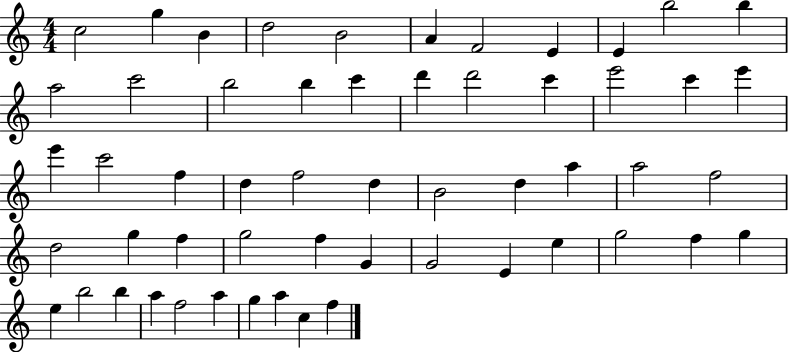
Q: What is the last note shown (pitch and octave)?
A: F5